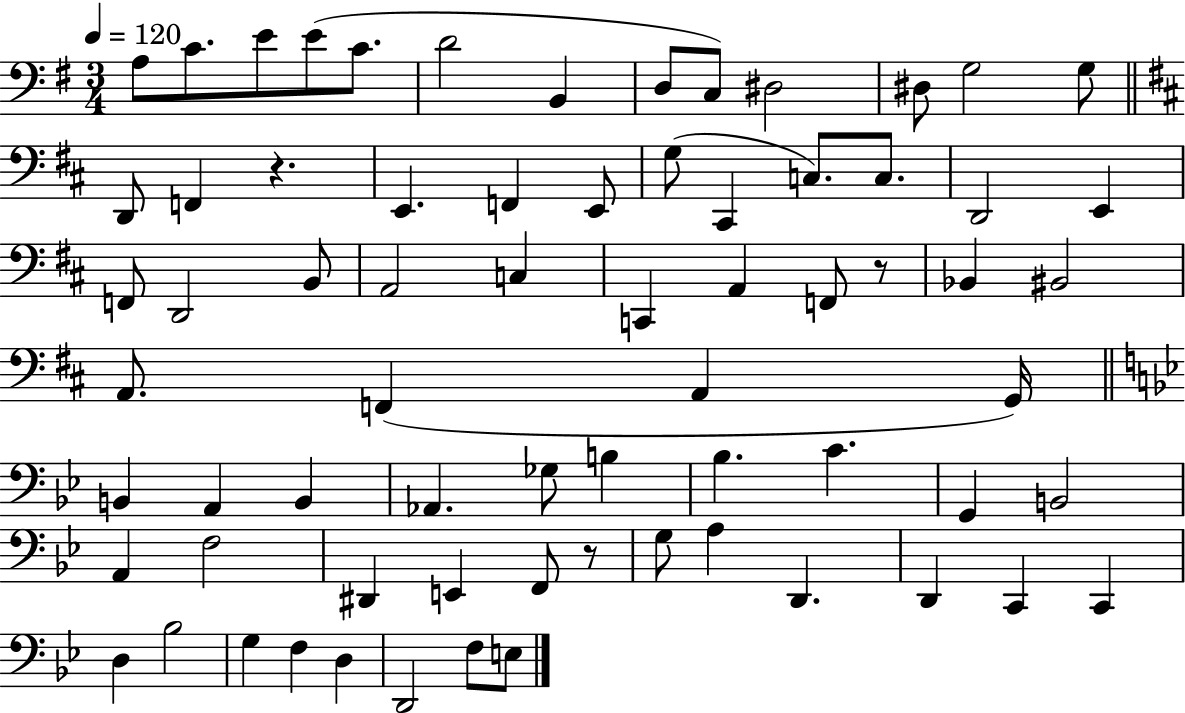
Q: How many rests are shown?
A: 3